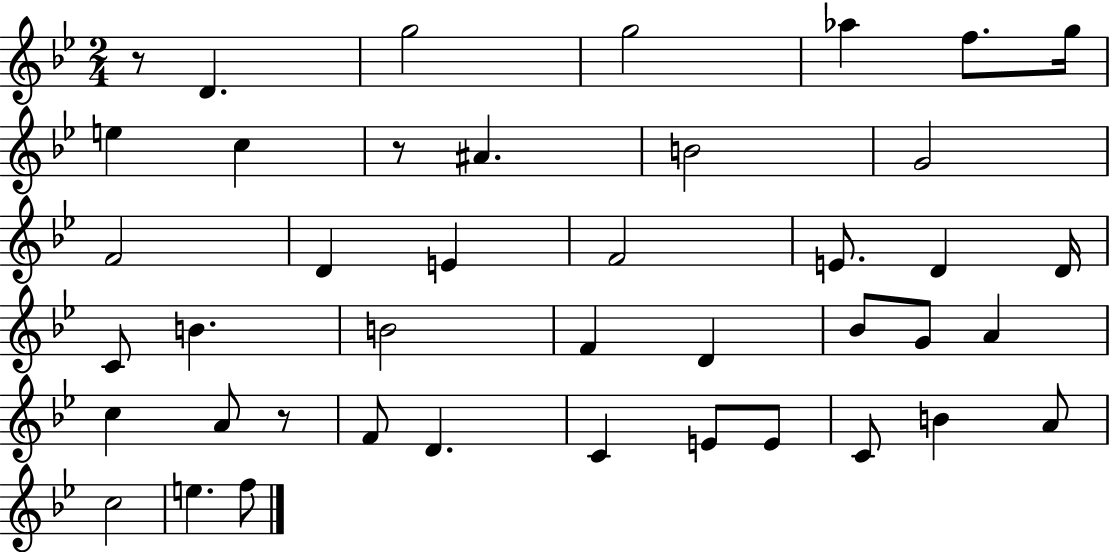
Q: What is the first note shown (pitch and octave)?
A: D4